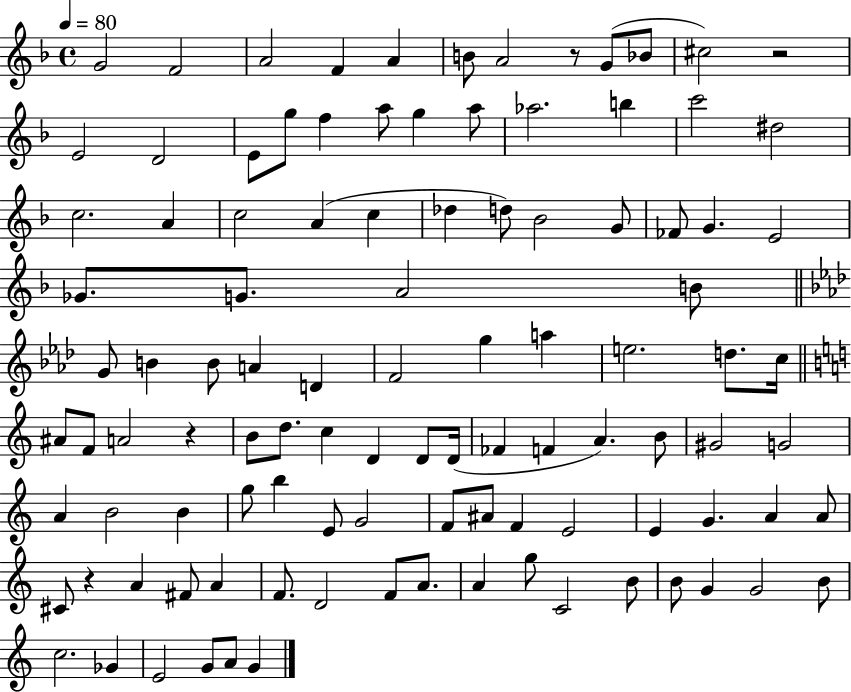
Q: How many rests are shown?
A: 4